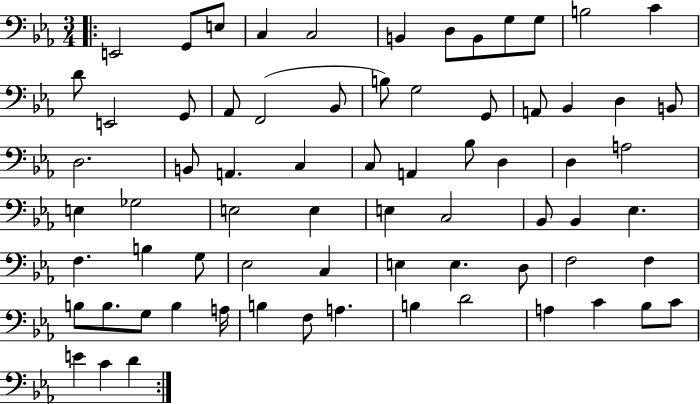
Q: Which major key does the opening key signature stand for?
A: Eb major